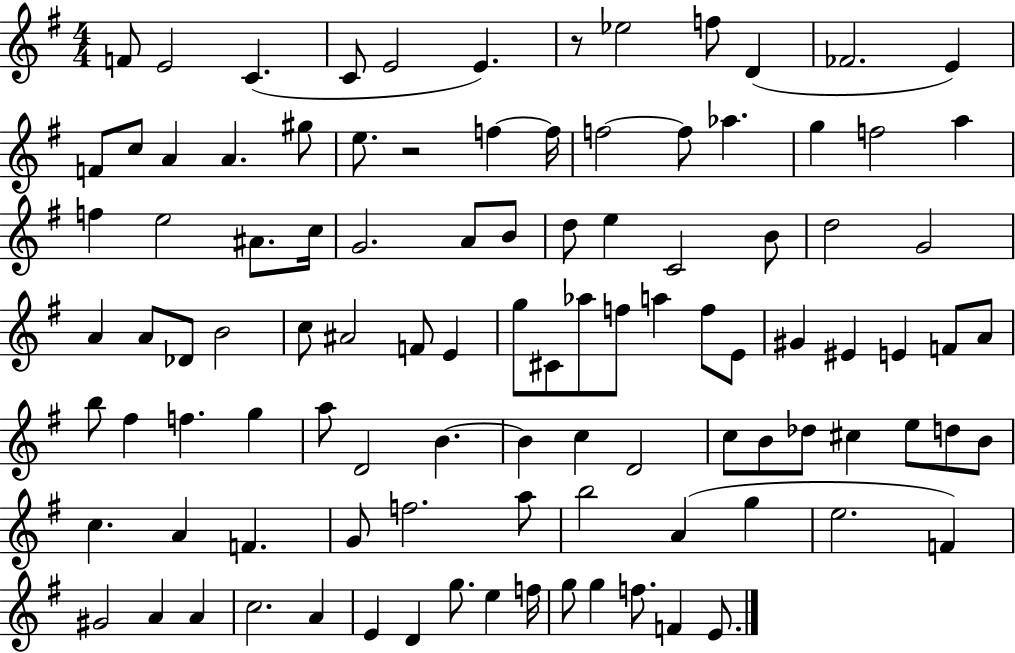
F4/e E4/h C4/q. C4/e E4/h E4/q. R/e Eb5/h F5/e D4/q Fb4/h. E4/q F4/e C5/e A4/q A4/q. G#5/e E5/e. R/h F5/q F5/s F5/h F5/e Ab5/q. G5/q F5/h A5/q F5/q E5/h A#4/e. C5/s G4/h. A4/e B4/e D5/e E5/q C4/h B4/e D5/h G4/h A4/q A4/e Db4/e B4/h C5/e A#4/h F4/e E4/q G5/e C#4/e Ab5/e F5/e A5/q F5/e E4/e G#4/q E#4/q E4/q F4/e A4/e B5/e F#5/q F5/q. G5/q A5/e D4/h B4/q. B4/q C5/q D4/h C5/e B4/e Db5/e C#5/q E5/e D5/e B4/e C5/q. A4/q F4/q. G4/e F5/h. A5/e B5/h A4/q G5/q E5/h. F4/q G#4/h A4/q A4/q C5/h. A4/q E4/q D4/q G5/e. E5/q F5/s G5/e G5/q F5/e. F4/q E4/e.